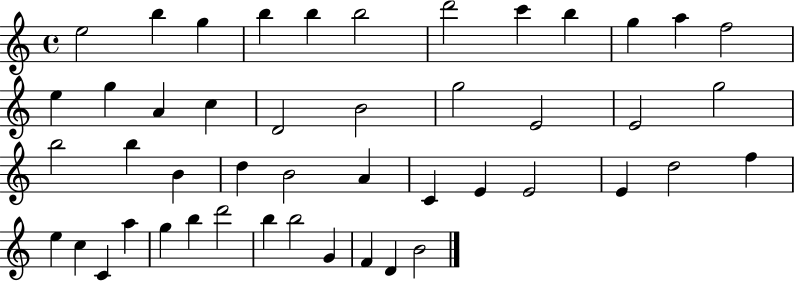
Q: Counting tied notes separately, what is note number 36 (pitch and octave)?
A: C5